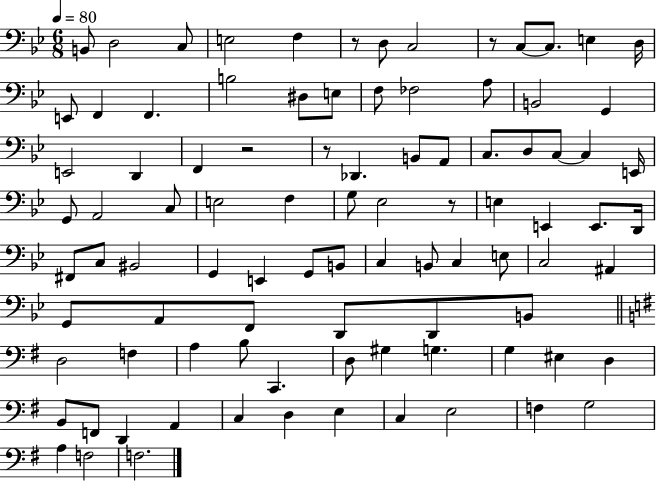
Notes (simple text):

B2/e D3/h C3/e E3/h F3/q R/e D3/e C3/h R/e C3/e C3/e. E3/q D3/s E2/e F2/q F2/q. B3/h D#3/e E3/e F3/e Fb3/h A3/e B2/h G2/q E2/h D2/q F2/q R/h R/e Db2/q. B2/e A2/e C3/e. D3/e C3/e C3/q E2/s G2/e A2/h C3/e E3/h F3/q G3/e Eb3/h R/e E3/q E2/q E2/e. D2/s F#2/e C3/e B#2/h G2/q E2/q G2/e B2/e C3/q B2/e C3/q E3/e C3/h A#2/q G2/e A2/e F2/e D2/e D2/e B2/e D3/h F3/q A3/q B3/e C2/q. D3/e G#3/q G3/q. G3/q E#3/q D3/q B2/e F2/e D2/q A2/q C3/q D3/q E3/q C3/q E3/h F3/q G3/h A3/q F3/h F3/h.